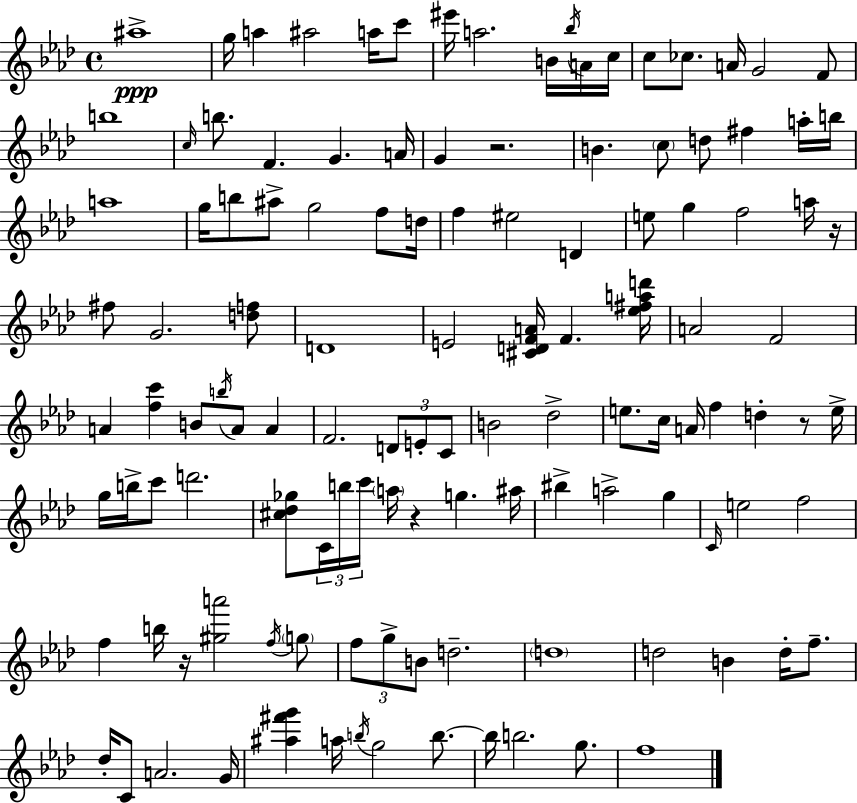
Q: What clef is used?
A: treble